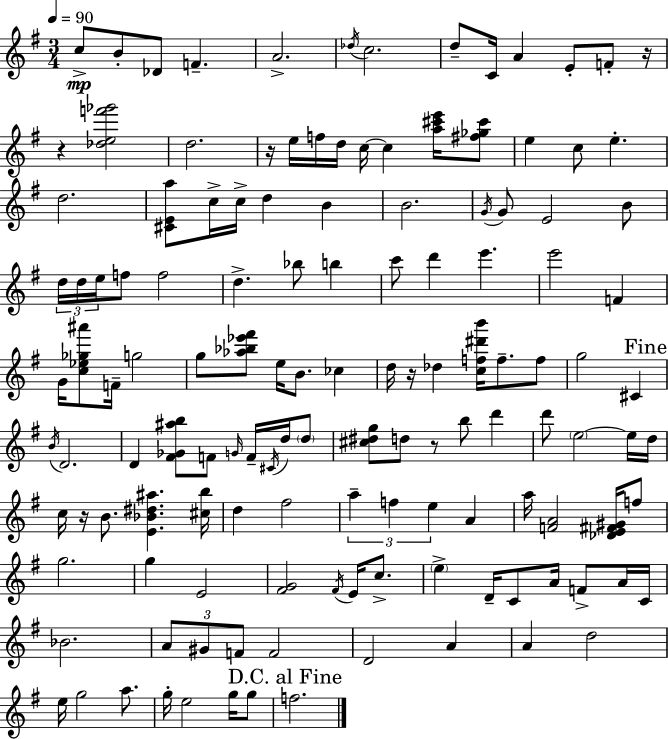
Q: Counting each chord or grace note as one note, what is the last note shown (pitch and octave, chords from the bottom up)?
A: F5